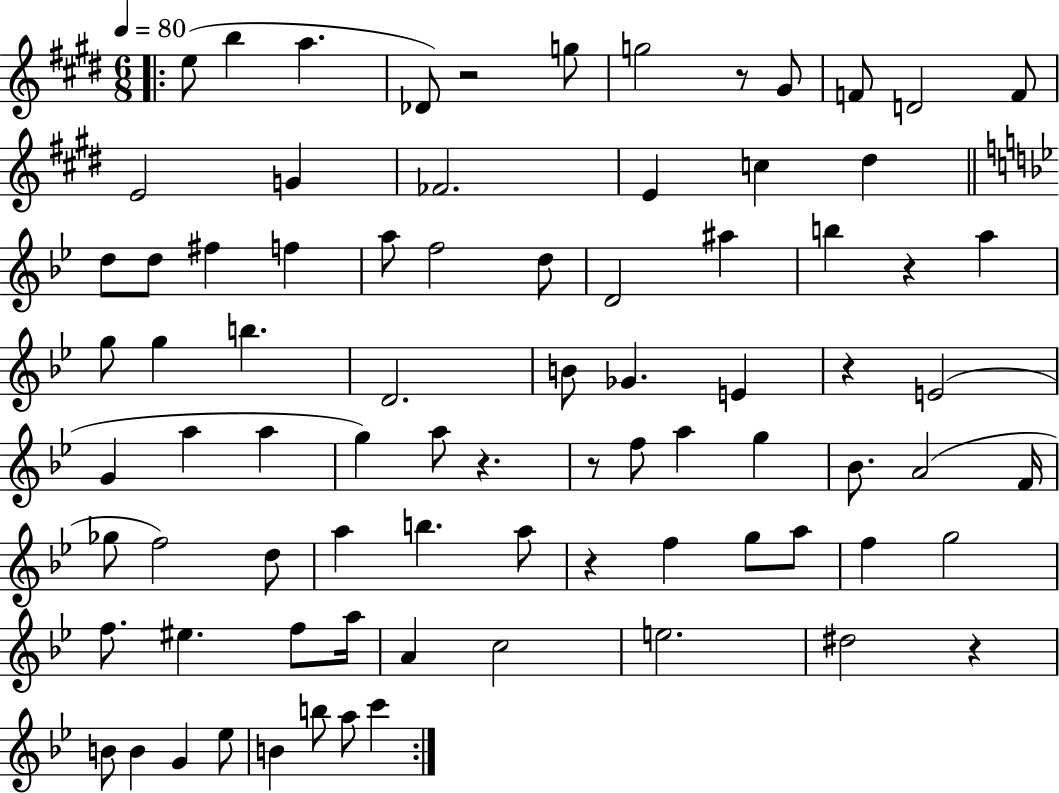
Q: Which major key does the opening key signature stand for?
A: E major